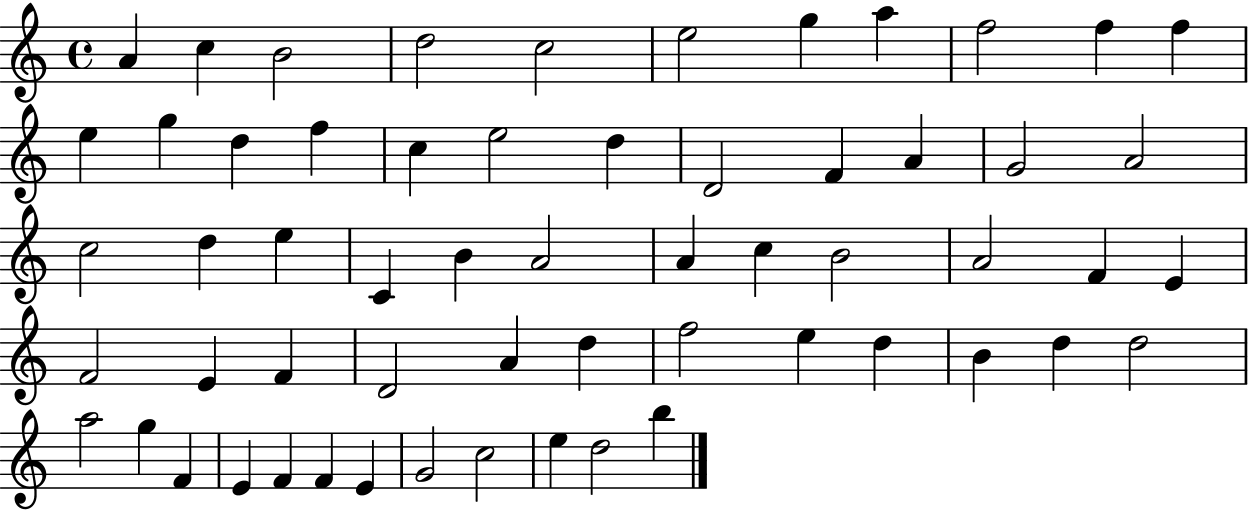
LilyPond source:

{
  \clef treble
  \time 4/4
  \defaultTimeSignature
  \key c \major
  a'4 c''4 b'2 | d''2 c''2 | e''2 g''4 a''4 | f''2 f''4 f''4 | \break e''4 g''4 d''4 f''4 | c''4 e''2 d''4 | d'2 f'4 a'4 | g'2 a'2 | \break c''2 d''4 e''4 | c'4 b'4 a'2 | a'4 c''4 b'2 | a'2 f'4 e'4 | \break f'2 e'4 f'4 | d'2 a'4 d''4 | f''2 e''4 d''4 | b'4 d''4 d''2 | \break a''2 g''4 f'4 | e'4 f'4 f'4 e'4 | g'2 c''2 | e''4 d''2 b''4 | \break \bar "|."
}